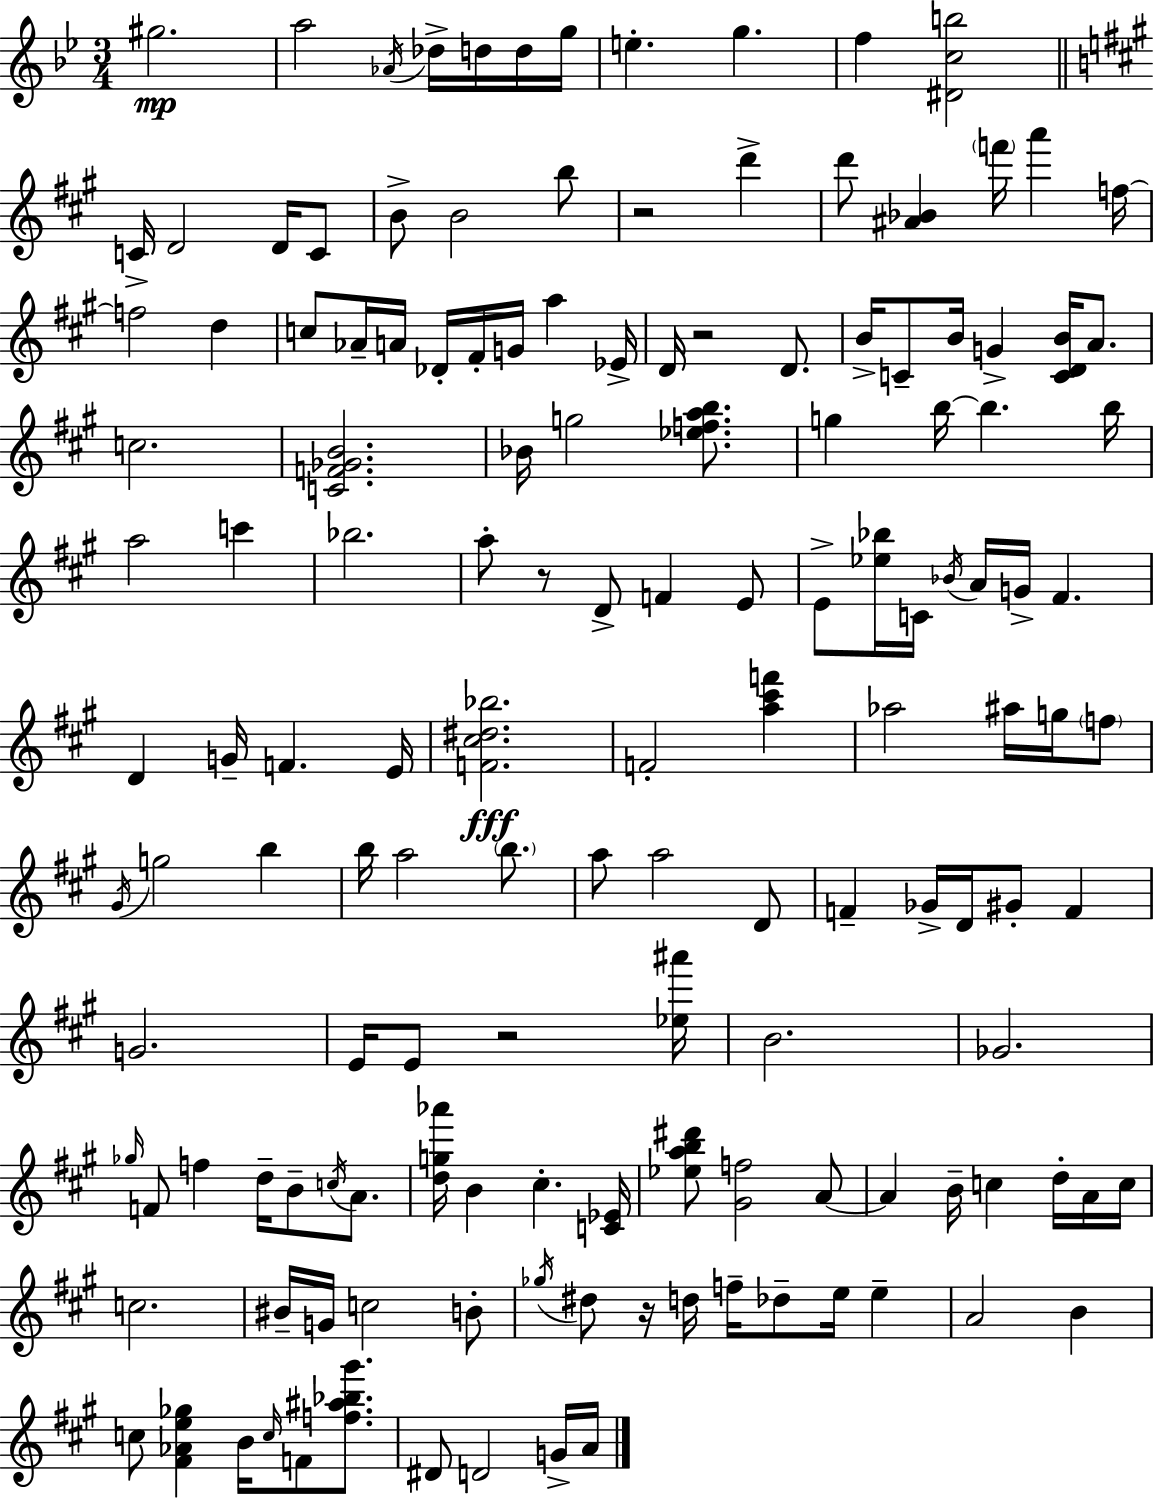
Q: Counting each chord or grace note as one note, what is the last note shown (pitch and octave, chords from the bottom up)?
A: A4